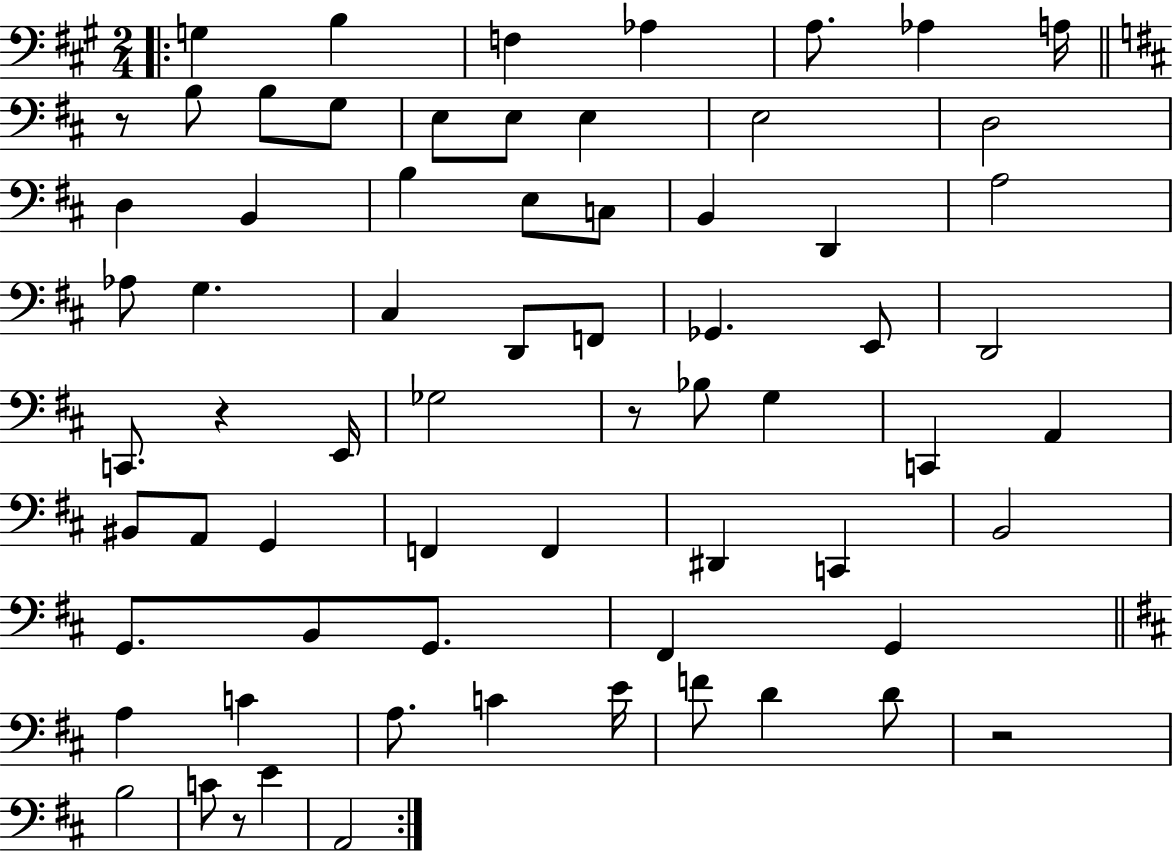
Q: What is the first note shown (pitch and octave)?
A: G3